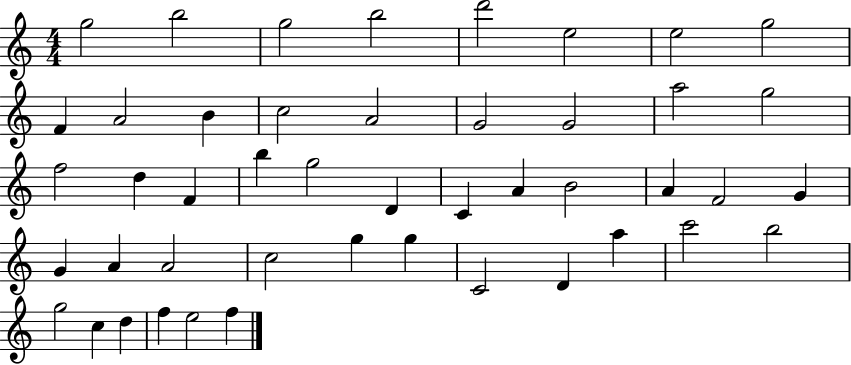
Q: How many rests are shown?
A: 0